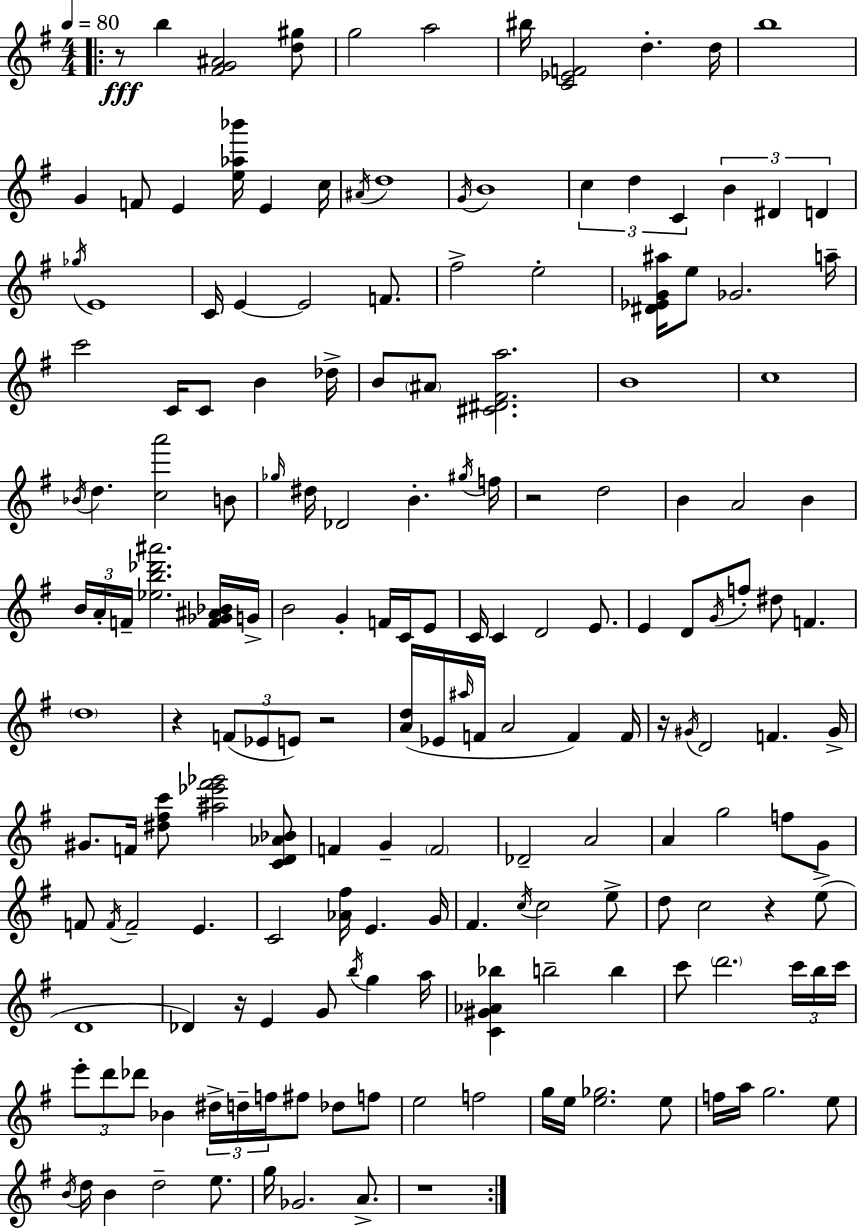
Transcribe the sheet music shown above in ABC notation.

X:1
T:
M:4/4
L:1/8
Q:1/4=80
K:G
|: !fff!z b2 [FG^A]4 [d^g] | g4 a4 | ^b/2 [C_E=F]4 .d3 d/2 | b8 |
G2 =F E2 [e_a_b']/2 E2 c/2 | {/^A/2} d8 | {/G/2} B8 | (3c2 d2 C2 (3B2 ^D2 =D2 |
{/_g/2} E8 | C/2 E2- E4 =F3/2 | !accent!f4 .e4 | [^D_EG^a]/2 =e _G6 !tenuto!=a/2 |
c'4 C/2 C B2 !accent!_d/2 | B ^A [^C^DF=a]6 | B8 | c8 |
{/_B/2} d3 [ca']4 =B | {_g/2} ^d/2 _D4 .B3 {/^g/2} =f/2 | z4 d4 | B2 A4 B2 |
(3B/2 .A/2 !tenuto!=F/2 [_eb_d'^a']6 [=F_G^A_B]/2 !accent!=G/2 | B4 .G2 =F/2 C/2 E | C/2 C2 D4 E3/2 | E2 D {/G/2} .=f ^d =F3 |
d8 | z2 (3(=F _E =E) z4 | ([Ad]/2 _E/2 {^a/2} =F/2 =A4 =F2) =F/2 | z/2 {/^G/2} D4 =F3 !accent!^G/2 |
^G3/2 =F/2 [^d^fc'] [^a_e'^f'_g']4 [C=D_A_B] | =F2 !tenuto!G2 =F4 | !tenuto!_D4 A4 | A2 g4 =f G |
=F {/=F/2} !tenuto!=F4 E3 | C4 [_Af]/2 E3 G/2 | F3 {/c/2} c4 !accent!e | d c4 z2 (!accent!e |
D8 | _D2) z/2 E2 G {/b/2} g2 a/2 | [C^G_A_b]2 !tenuto!=b4 =b2 | c' d'6 (3c'/2 b/2 c'/2 |
(3.e' d' _d' _B2 (3!accent!^d/2 !tenuto!=d/2 =f/2 ^f _d =f | e4 =f4 | g/2 e/2 [e_g]6 e | =f/2 a/2 g6 e |
{/B/2} d/2 B2 !tenuto!d4 e3/2 | g/2 _G6 !accent!A3/2 | z8 :|